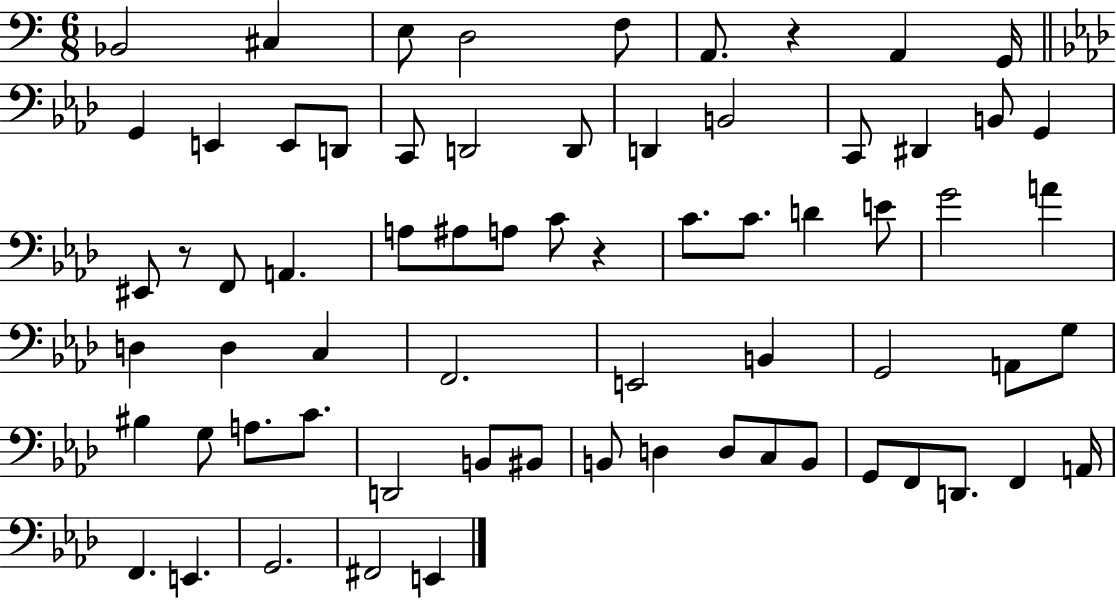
{
  \clef bass
  \numericTimeSignature
  \time 6/8
  \key c \major
  bes,2 cis4 | e8 d2 f8 | a,8. r4 a,4 g,16 | \bar "||" \break \key f \minor g,4 e,4 e,8 d,8 | c,8 d,2 d,8 | d,4 b,2 | c,8 dis,4 b,8 g,4 | \break eis,8 r8 f,8 a,4. | a8 ais8 a8 c'8 r4 | c'8. c'8. d'4 e'8 | g'2 a'4 | \break d4 d4 c4 | f,2. | e,2 b,4 | g,2 a,8 g8 | \break bis4 g8 a8. c'8. | d,2 b,8 bis,8 | b,8 d4 d8 c8 b,8 | g,8 f,8 d,8. f,4 a,16 | \break f,4. e,4. | g,2. | fis,2 e,4 | \bar "|."
}